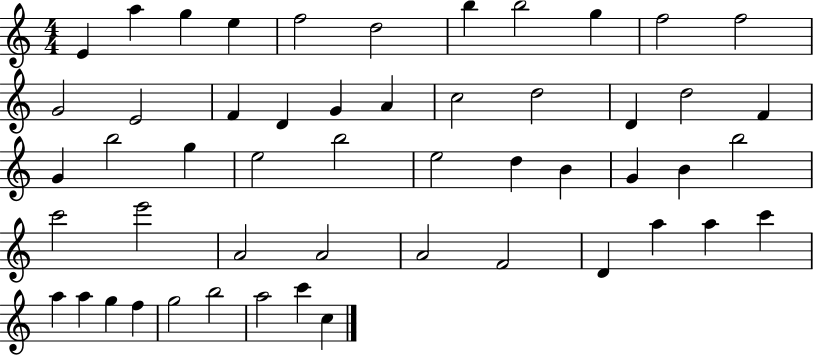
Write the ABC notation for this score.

X:1
T:
M:4/4
L:1/8
K:C
E2 a2 g2 e2 | f4 d4 | b2 b4 g2 | f4 f4 |
G4 E4 | F2 D2 G2 A2 | c4 d4 | D2 d4 F2 |
G2 b4 g2 | e4 b4 | e4 d2 B2 | G2 B2 b4 |
c'4 e'4 | A4 A4 | A4 F4 | D2 a2 a2 c'2 |
a2 a2 g2 f2 | g4 b4 | a4 c'2 c2 |]